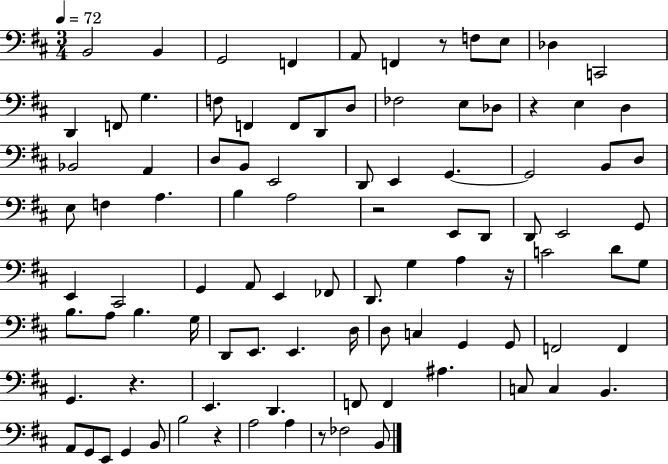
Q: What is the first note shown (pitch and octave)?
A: B2